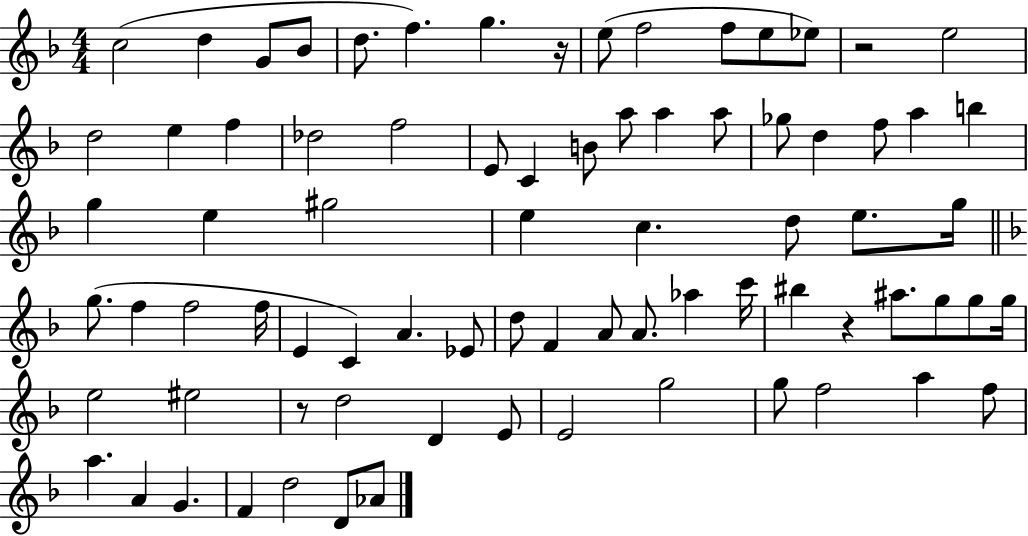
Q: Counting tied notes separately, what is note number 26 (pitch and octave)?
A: D5